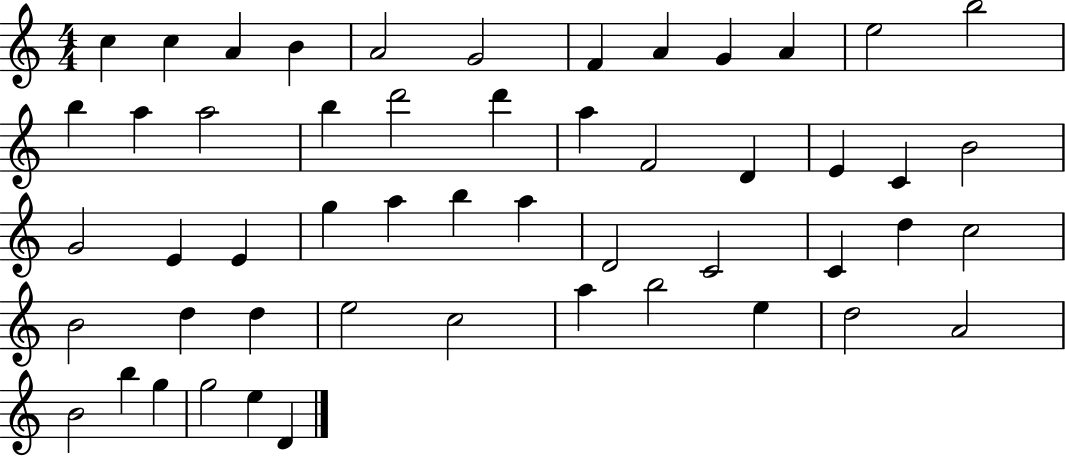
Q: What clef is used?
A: treble